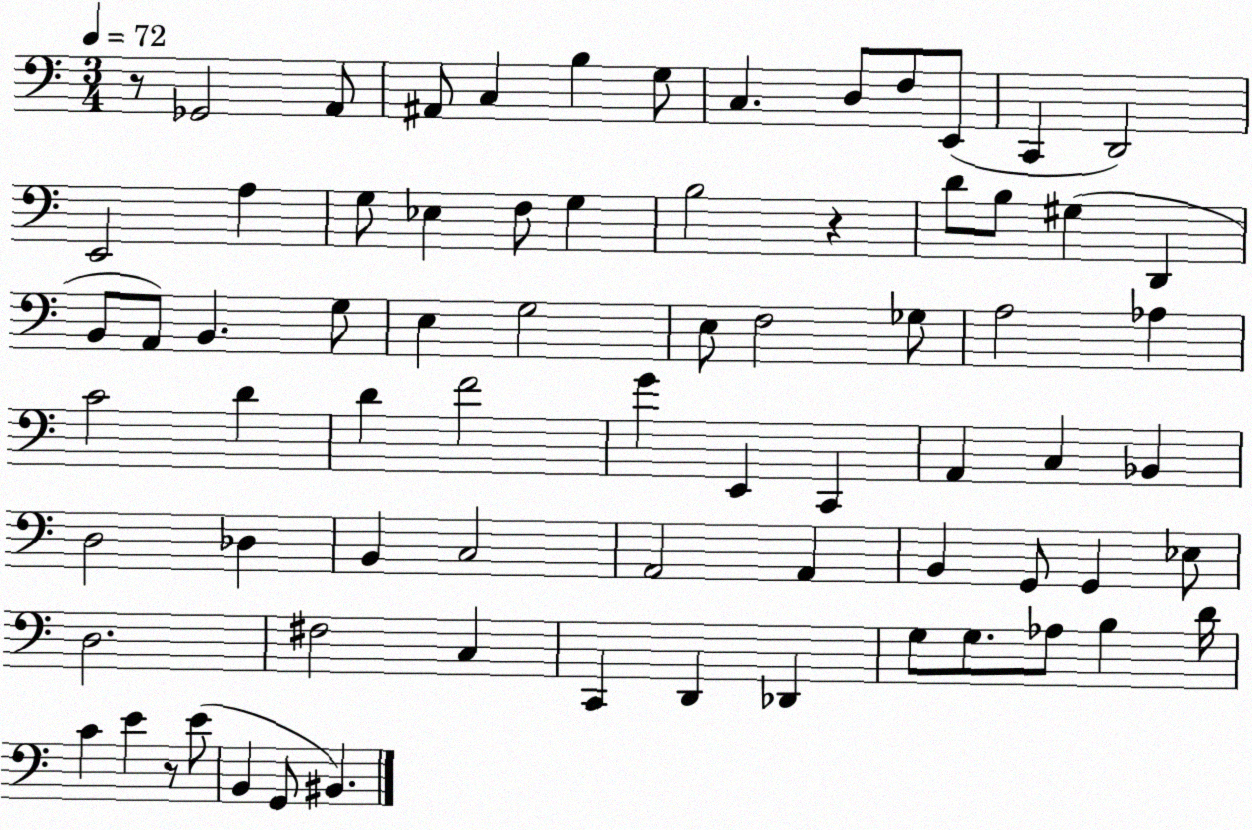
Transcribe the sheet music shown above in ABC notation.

X:1
T:
M:3/4
L:1/8
Q:1/4=72
K:C clef=bass
z _G,,4 A,, | ^A,, C,2 B,2 G, | C,3 D, F, (E,, | C,,2 D,,4) |
E,,4 A,2 | G, _E,2 F, G,2 | B,4 z2 | D B, (^G,2 D,,2 |
B,, A,,) B,,3 G, | E,2 G,4 | E, F,4 _G, | A,4 _A,2 |
C4 D2 | D2 F4 | G2 E,,2 C,,2 | A,,2 C,2 _B,,2 |
D,4 _D,2 | B,,2 C,4 | A,,4 A,,2 | B,,2 G,, G,,2 _E, |
D,6 | ^F,4 C,2 | C,,2 D,,2 _D,,2 | G, G,3/2 _A, B,2 D/2 |
C2 E2 z (E | B,,2 G,, ^B,,3) |]